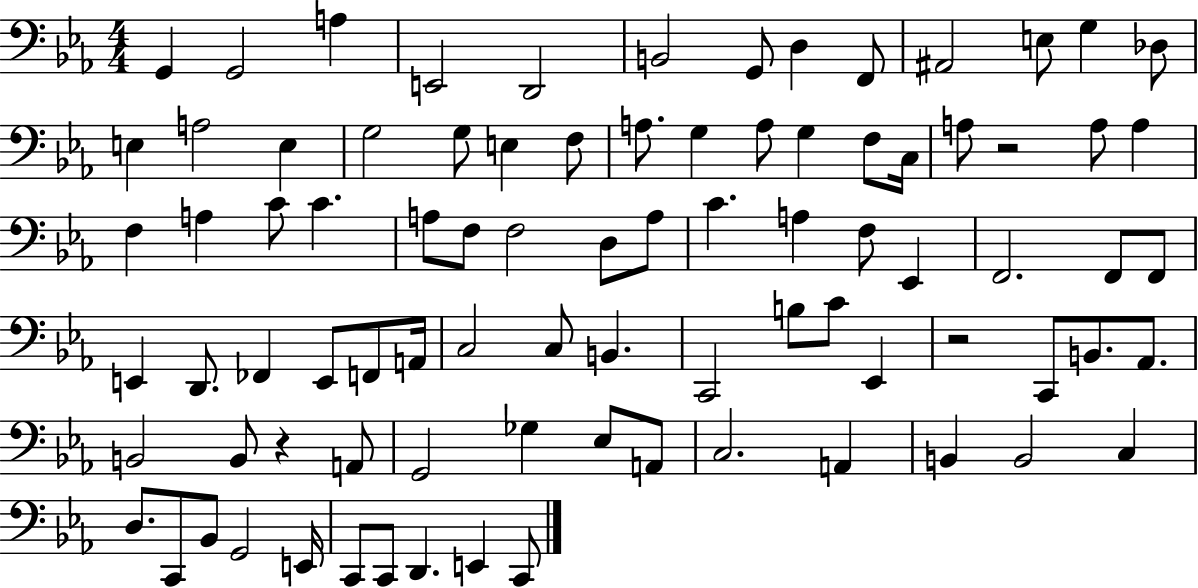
G2/q G2/h A3/q E2/h D2/h B2/h G2/e D3/q F2/e A#2/h E3/e G3/q Db3/e E3/q A3/h E3/q G3/h G3/e E3/q F3/e A3/e. G3/q A3/e G3/q F3/e C3/s A3/e R/h A3/e A3/q F3/q A3/q C4/e C4/q. A3/e F3/e F3/h D3/e A3/e C4/q. A3/q F3/e Eb2/q F2/h. F2/e F2/e E2/q D2/e. Fb2/q E2/e F2/e A2/s C3/h C3/e B2/q. C2/h B3/e C4/e Eb2/q R/h C2/e B2/e. Ab2/e. B2/h B2/e R/q A2/e G2/h Gb3/q Eb3/e A2/e C3/h. A2/q B2/q B2/h C3/q D3/e. C2/e Bb2/e G2/h E2/s C2/e C2/e D2/q. E2/q C2/e